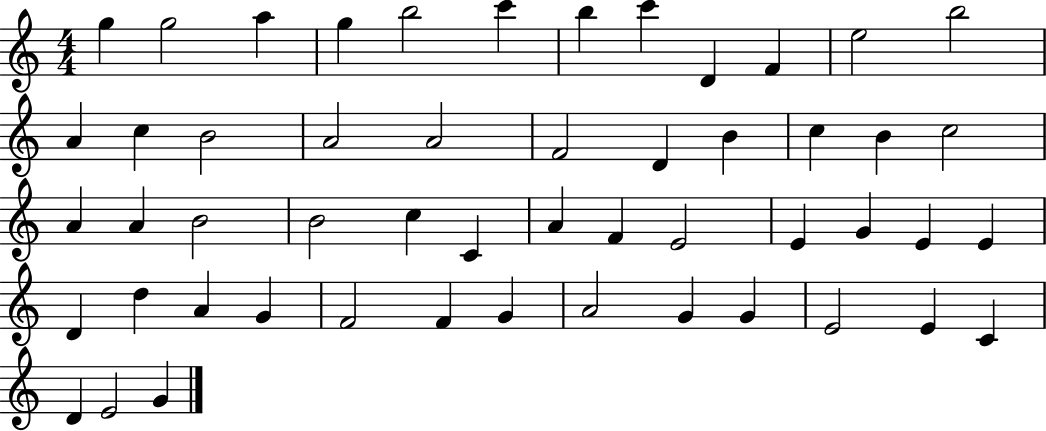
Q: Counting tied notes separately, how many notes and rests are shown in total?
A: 52